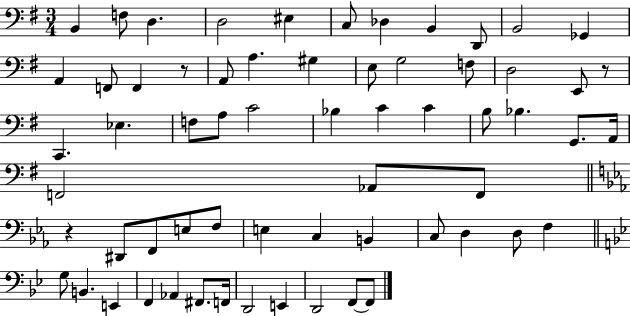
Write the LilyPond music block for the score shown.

{
  \clef bass
  \numericTimeSignature
  \time 3/4
  \key g \major
  b,4 f8 d4. | d2 eis4 | c8 des4 b,4 d,8 | b,2 ges,4 | \break a,4 f,8 f,4 r8 | a,8 a4. gis4 | e8 g2 f8 | d2 e,8 r8 | \break c,4. ees4. | f8 a8 c'2 | bes4 c'4 c'4 | b8 bes4. g,8. a,16 | \break f,2 aes,8 f,8 | \bar "||" \break \key ees \major r4 dis,8 f,8 e8 f8 | e4 c4 b,4 | c8 d4 d8 f4 | \bar "||" \break \key bes \major g8 b,4. e,4 | f,4 aes,4 fis,8. f,16 | d,2 e,4 | d,2 f,8~ f,8 | \break \bar "|."
}